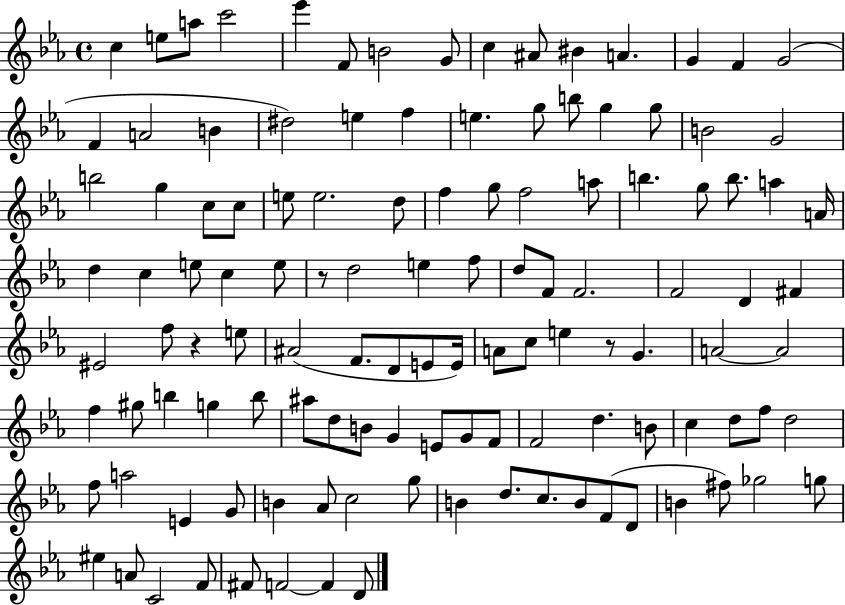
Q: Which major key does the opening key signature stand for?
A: Eb major